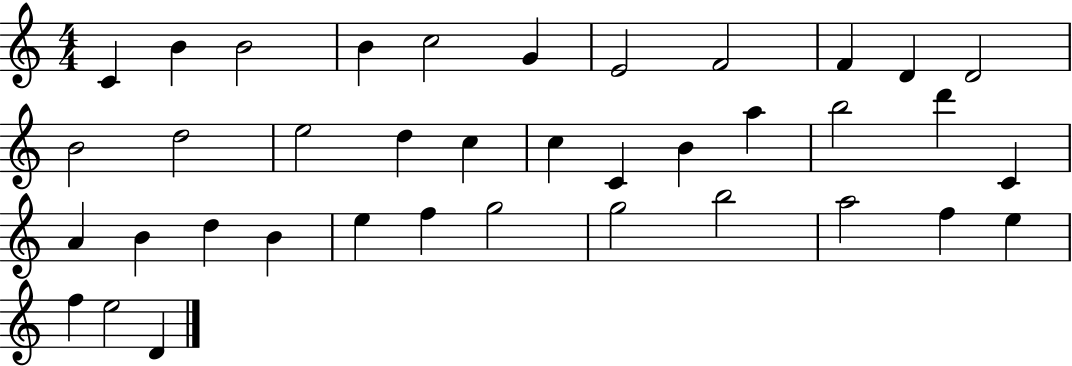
C4/q B4/q B4/h B4/q C5/h G4/q E4/h F4/h F4/q D4/q D4/h B4/h D5/h E5/h D5/q C5/q C5/q C4/q B4/q A5/q B5/h D6/q C4/q A4/q B4/q D5/q B4/q E5/q F5/q G5/h G5/h B5/h A5/h F5/q E5/q F5/q E5/h D4/q